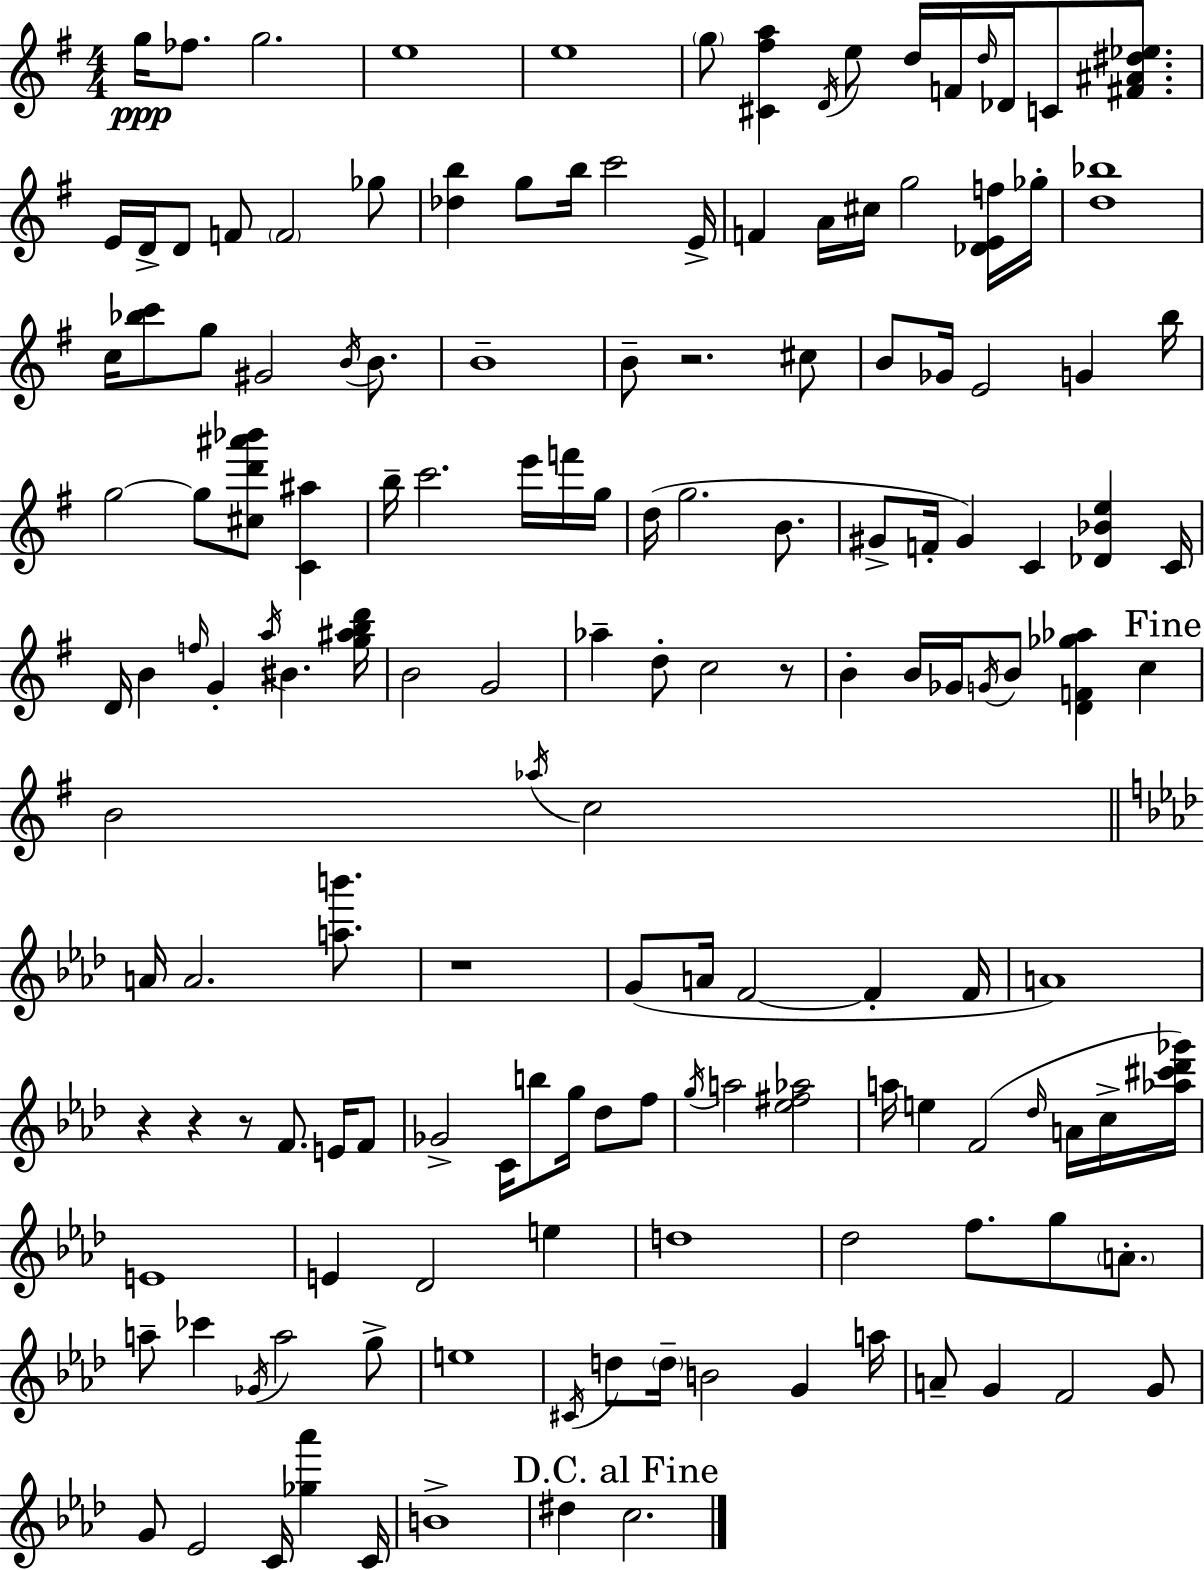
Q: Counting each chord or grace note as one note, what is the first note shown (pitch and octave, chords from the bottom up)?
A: G5